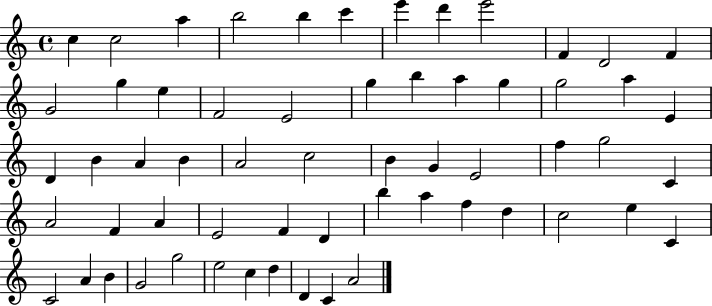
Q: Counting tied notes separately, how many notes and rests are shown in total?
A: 60